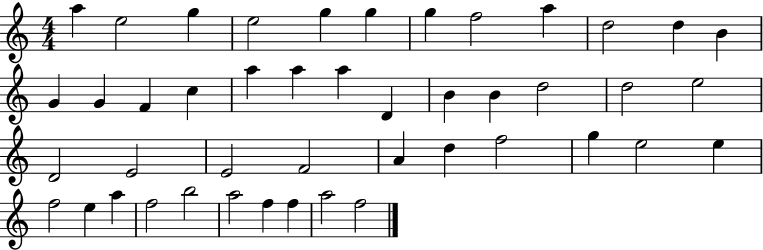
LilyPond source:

{
  \clef treble
  \numericTimeSignature
  \time 4/4
  \key c \major
  a''4 e''2 g''4 | e''2 g''4 g''4 | g''4 f''2 a''4 | d''2 d''4 b'4 | \break g'4 g'4 f'4 c''4 | a''4 a''4 a''4 d'4 | b'4 b'4 d''2 | d''2 e''2 | \break d'2 e'2 | e'2 f'2 | a'4 d''4 f''2 | g''4 e''2 e''4 | \break f''2 e''4 a''4 | f''2 b''2 | a''2 f''4 f''4 | a''2 f''2 | \break \bar "|."
}